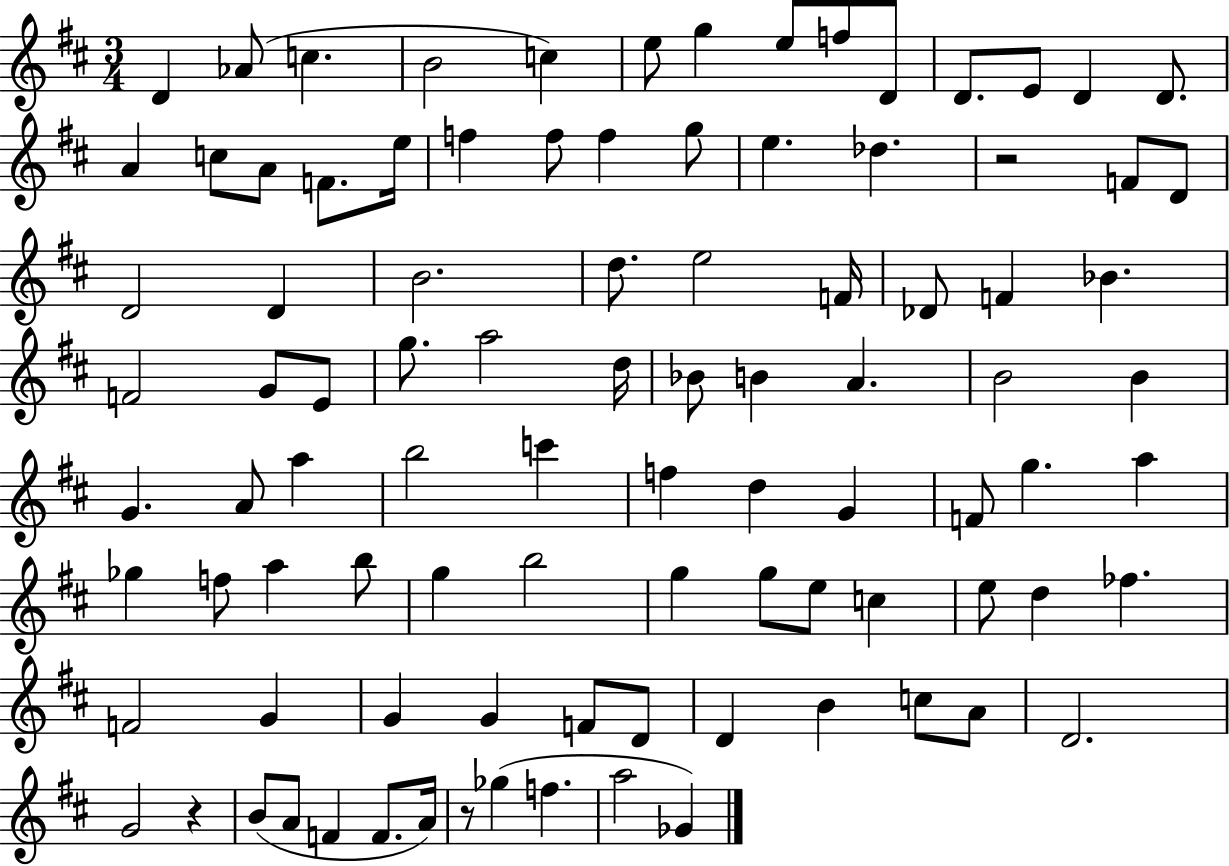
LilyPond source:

{
  \clef treble
  \numericTimeSignature
  \time 3/4
  \key d \major
  d'4 aes'8( c''4. | b'2 c''4) | e''8 g''4 e''8 f''8 d'8 | d'8. e'8 d'4 d'8. | \break a'4 c''8 a'8 f'8. e''16 | f''4 f''8 f''4 g''8 | e''4. des''4. | r2 f'8 d'8 | \break d'2 d'4 | b'2. | d''8. e''2 f'16 | des'8 f'4 bes'4. | \break f'2 g'8 e'8 | g''8. a''2 d''16 | bes'8 b'4 a'4. | b'2 b'4 | \break g'4. a'8 a''4 | b''2 c'''4 | f''4 d''4 g'4 | f'8 g''4. a''4 | \break ges''4 f''8 a''4 b''8 | g''4 b''2 | g''4 g''8 e''8 c''4 | e''8 d''4 fes''4. | \break f'2 g'4 | g'4 g'4 f'8 d'8 | d'4 b'4 c''8 a'8 | d'2. | \break g'2 r4 | b'8( a'8 f'4 f'8. a'16) | r8 ges''4( f''4. | a''2 ges'4) | \break \bar "|."
}